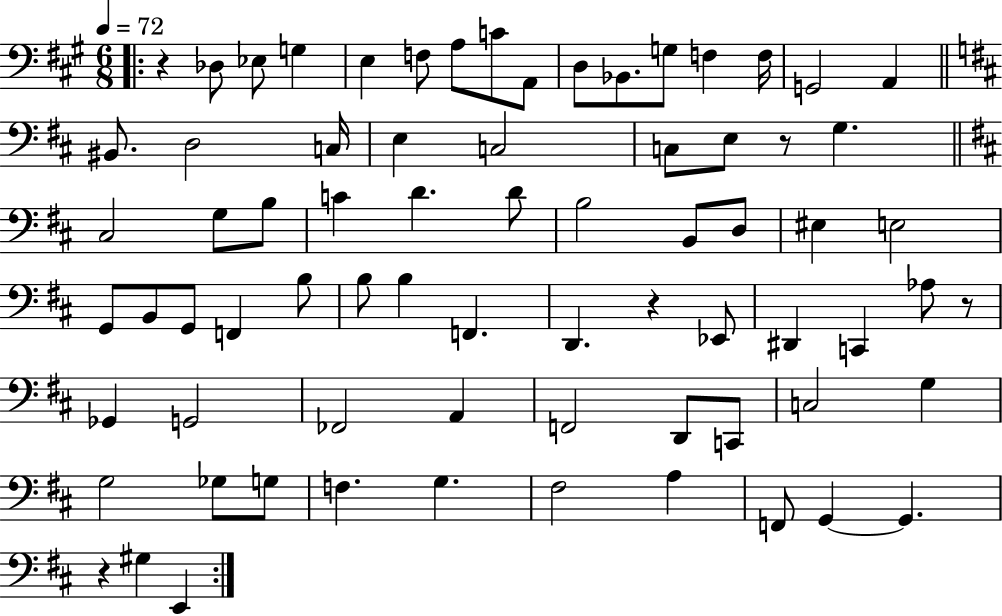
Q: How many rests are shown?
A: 5